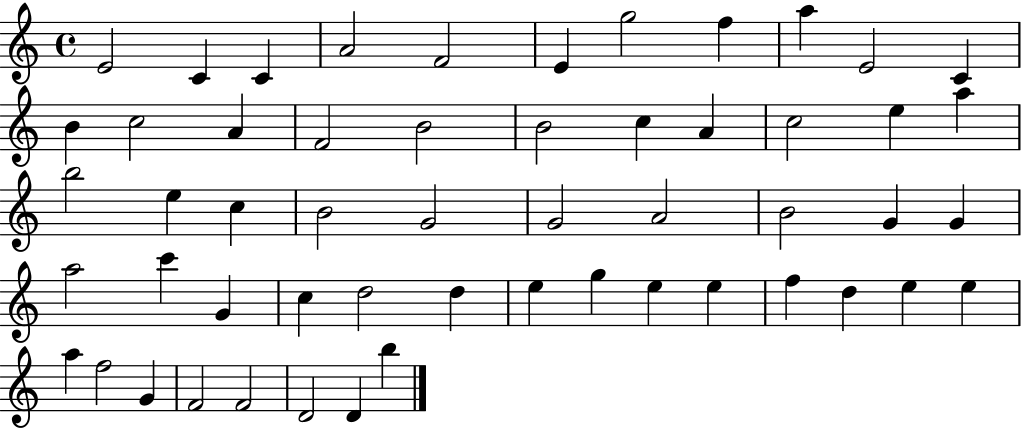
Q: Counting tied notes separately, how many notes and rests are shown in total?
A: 54